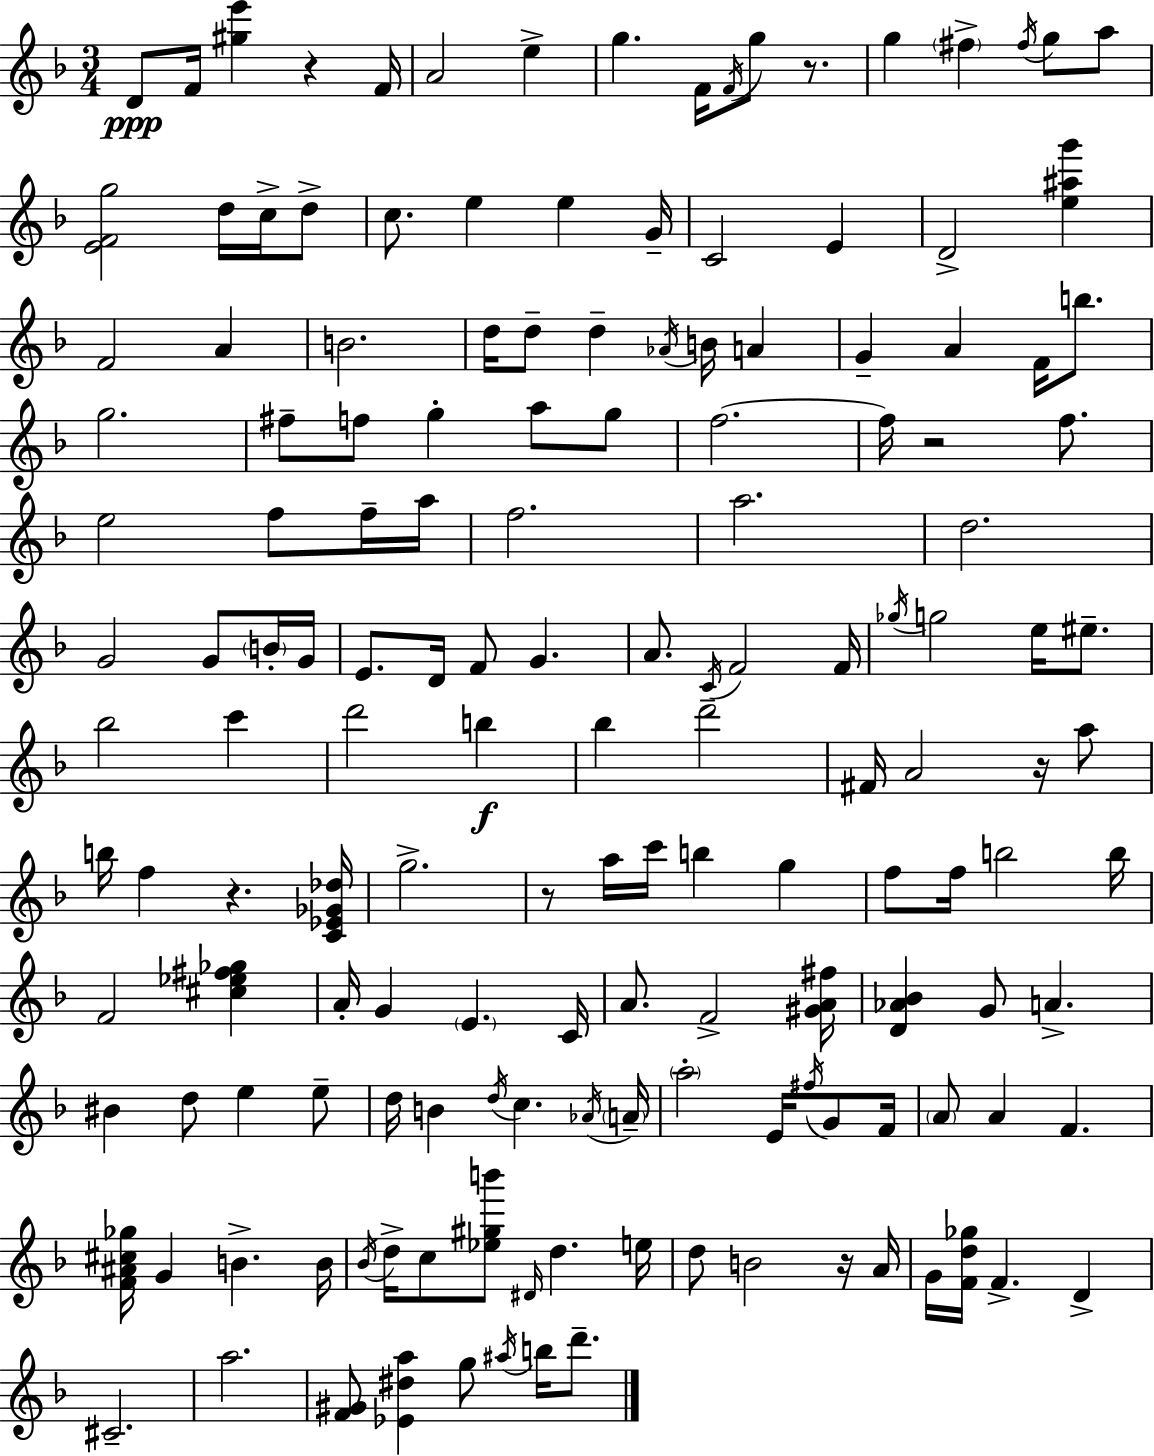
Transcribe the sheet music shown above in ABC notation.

X:1
T:
M:3/4
L:1/8
K:Dm
!ppp!D F/2 [^ge']2 z2 F/2 | A4 !accent!e2 | g3 F/2 {/F/2} g z3/2 | g2 !accent!^f2 {/^f/2} g a |
[EFg]4 d/2 !accent!c/2 !accent!d | c3/2 e2 e2 !tenuto!G/2 | C4 E2 | !accent!D4 [e^ag']2 |
F4 A2 | =B6 | d/2 !tenuto!d !tenuto!d2 {/_A/2} =B/2 =A2 | !tenuto!G2 A2 F/2 =b3/2 |
g6 | !tenuto!^f =f .g2 a g | f6- | f/2 z4 f3/2 |
e4 f !tenuto!f/2 a/2 | f6 | a6 | d6 |
G4 G .=B/2 G/2 | E3/2 D/2 F G3 | A3/2 {/C/2} F4 F/2 | {/_g/2} =g4 e/2 !tenuto!^e3/2 |
b4 c'2 | d'4 !f!=b2 | b2 !tenuto!d'4 | ^F/2 A4 z/2 a |
=b/2 f2 z3 [C_E_G_d]/2 | !accent!g6 | z a/2 c'/2 =b2 g2 | f f/2 =b4 =b/2 |
F4 [^c_e^f_g]2 | .A/2 G2 E3 C/2 | A3/2 !accent!F4 [^GA^f]/2 | [D_AB]2 G !accent!=A3 |
^B2 d e2 !tenuto!e | d/2 =B2 {/d/2} c3 {/_A/2} !tenuto!=A/2 | .a4 E/2 {/^f/2} G =F/2 | A A2 F3 |
[F^A^c_g]/2 =G2 !accent!=B3 =B/2 | {/B/2} !accent!d/2 c [_e^g=b'] {^D/2} =d3 =e/2 | d =B4 z/2 A/2 | G/2 [Fd_g]/2 !accent!F3 !accent!D2 |
!tenuto!^C6 | a6 | [F^G] [_E^da]2 =g {/^a/2} =b/2 !tenuto!=d'3/2 |]